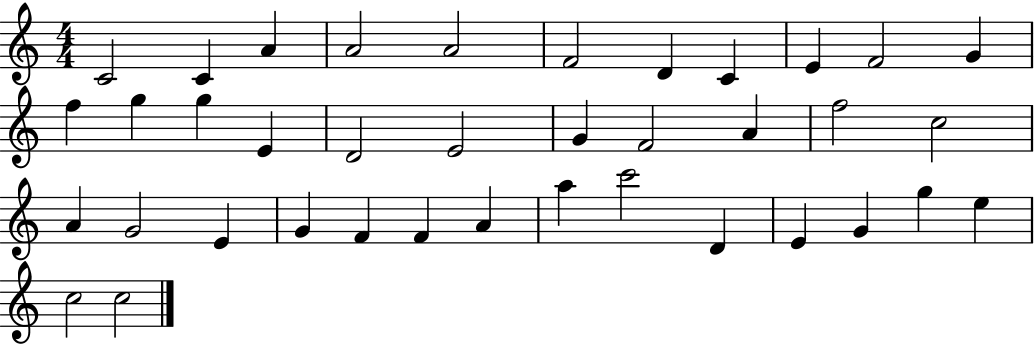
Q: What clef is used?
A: treble